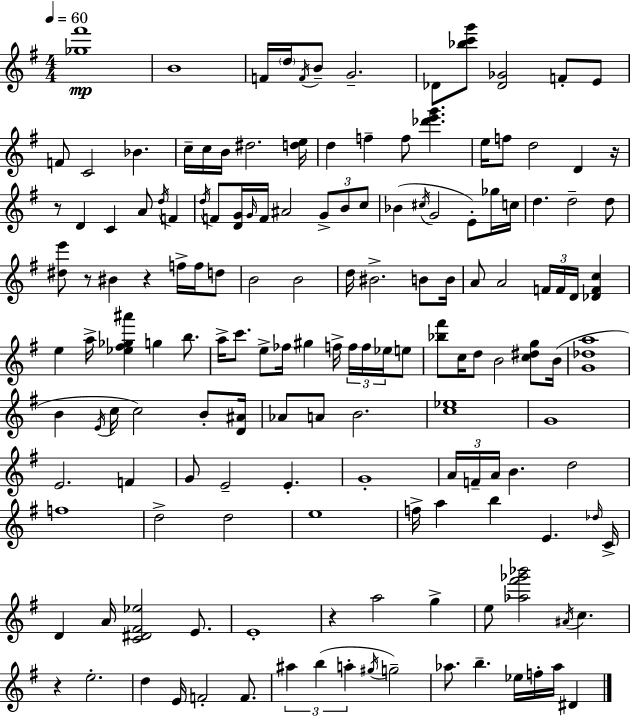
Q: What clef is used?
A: treble